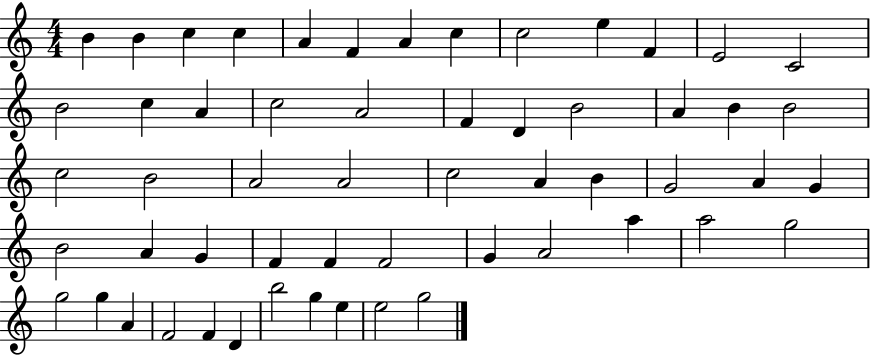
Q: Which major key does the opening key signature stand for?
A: C major